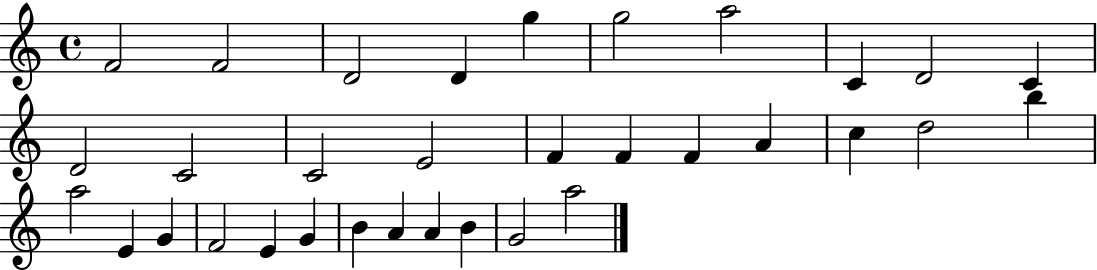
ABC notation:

X:1
T:
M:C
L:1/8
K:C
F4 F4 | D4 D2 g2 | g4 a4 | C2 D4 C2 |
D4 C4 | C4 E4 | F2 F2 F2 A2 | c2 d4 b2 |
a4 E2 G2 | F4 E2 G2 | B2 A2 A2 B2 | G4 a4 |]